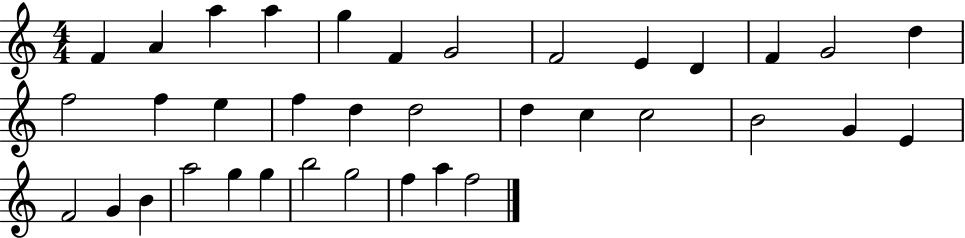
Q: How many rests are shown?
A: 0